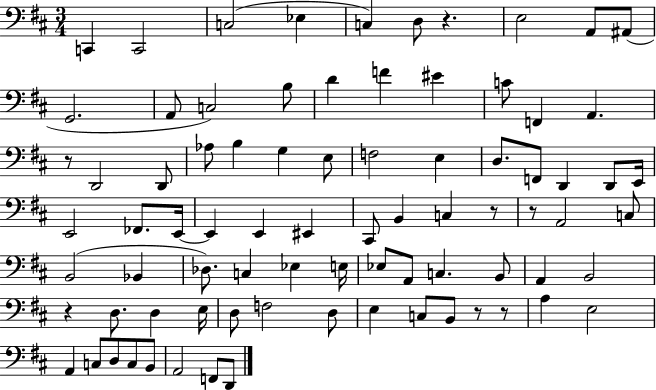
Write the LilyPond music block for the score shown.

{
  \clef bass
  \numericTimeSignature
  \time 3/4
  \key d \major
  c,4 c,2 | c2( ees4 | c4) d8 r4. | e2 a,8 ais,8( | \break g,2. | a,8 c2) b8 | d'4 f'4 eis'4 | c'8 f,4 a,4. | \break r8 d,2 d,8 | aes8 b4 g4 e8 | f2 e4 | d8. f,8 d,4 d,8 e,16 | \break e,2 fes,8. e,16~ | e,4 e,4 eis,4 | cis,8 b,4 c4 r8 | r8 a,2 c8 | \break b,2( bes,4 | des8.) c4 ees4 e16 | ees8 a,8 c4. b,8 | a,4 b,2 | \break r4 d8. d4 e16 | d8 f2 d8 | e4 c8 b,8 r8 r8 | a4 e2 | \break a,4 c8 d8 c8 b,8 | a,2 f,8 d,8 | \bar "|."
}